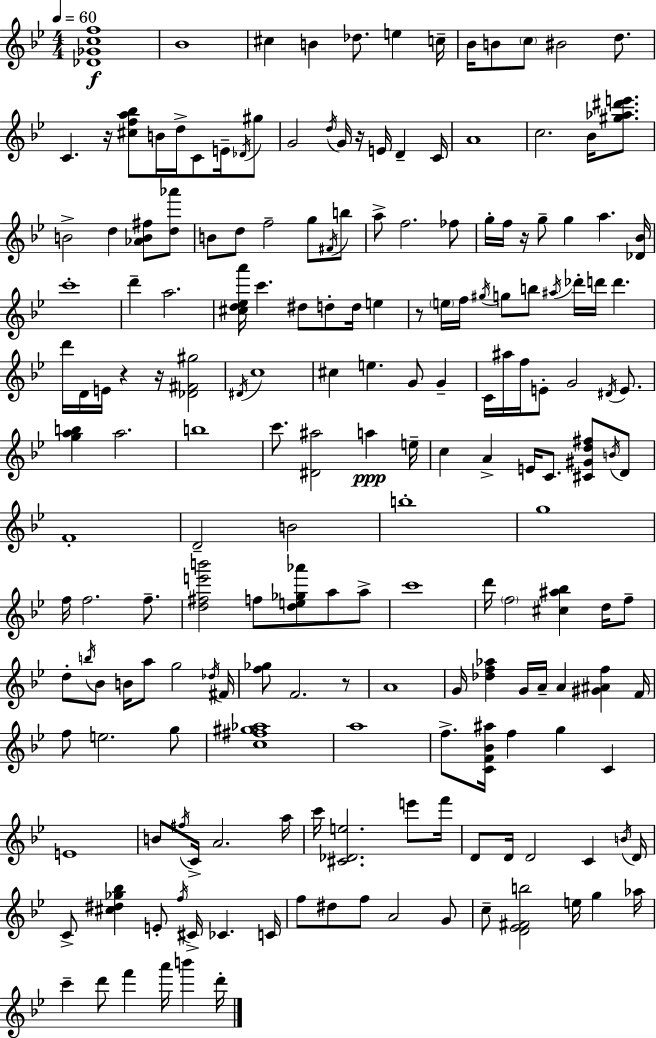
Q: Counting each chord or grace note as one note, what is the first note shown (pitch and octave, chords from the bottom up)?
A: [Db4,Gb4,C5,F5]